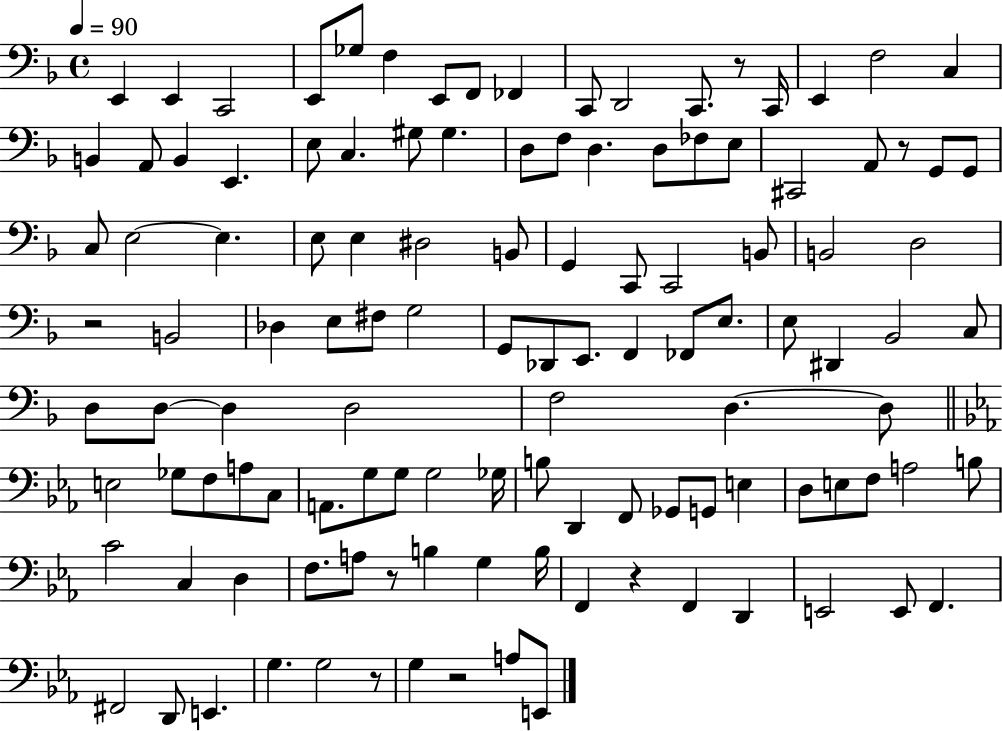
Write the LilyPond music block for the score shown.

{
  \clef bass
  \time 4/4
  \defaultTimeSignature
  \key f \major
  \tempo 4 = 90
  e,4 e,4 c,2 | e,8 ges8 f4 e,8 f,8 fes,4 | c,8 d,2 c,8. r8 c,16 | e,4 f2 c4 | \break b,4 a,8 b,4 e,4. | e8 c4. gis8 gis4. | d8 f8 d4. d8 fes8 e8 | cis,2 a,8 r8 g,8 g,8 | \break c8 e2~ e4. | e8 e4 dis2 b,8 | g,4 c,8 c,2 b,8 | b,2 d2 | \break r2 b,2 | des4 e8 fis8 g2 | g,8 des,8 e,8. f,4 fes,8 e8. | e8 dis,4 bes,2 c8 | \break d8 d8~ d4 d2 | f2 d4.~ d8 | \bar "||" \break \key c \minor e2 ges8 f8 a8 c8 | a,8. g8 g8 g2 ges16 | b8 d,4 f,8 ges,8 g,8 e4 | d8 e8 f8 a2 b8 | \break c'2 c4 d4 | f8. a8 r8 b4 g4 b16 | f,4 r4 f,4 d,4 | e,2 e,8 f,4. | \break fis,2 d,8 e,4. | g4. g2 r8 | g4 r2 a8 e,8 | \bar "|."
}